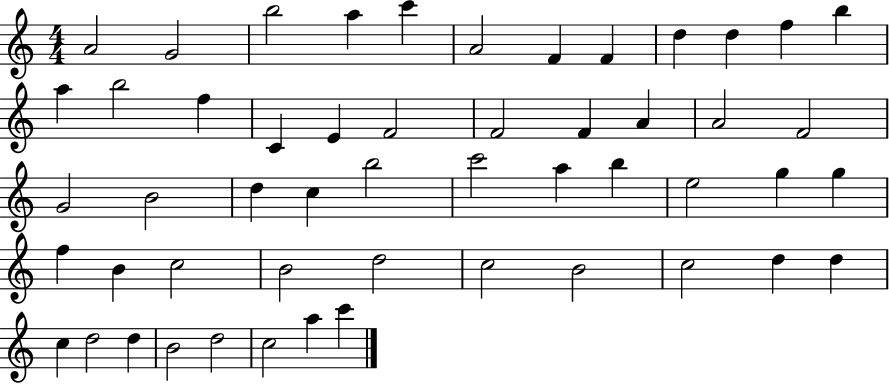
X:1
T:
M:4/4
L:1/8
K:C
A4 G4 | b4 a2 c'2 | A4 F2 F2 | d2 d2 f2 b2 |
a2 b4 f2 | C2 E2 F4 | F4 F2 A2 | A4 F4 |
G4 B4 | d2 c2 b4 | c'4 a2 b2 | e4 g2 g2 |
f2 B2 c4 | B4 d4 | c4 B4 | c4 d2 d2 |
c2 d4 d2 | B4 d4 | c4 a2 c'2 |]